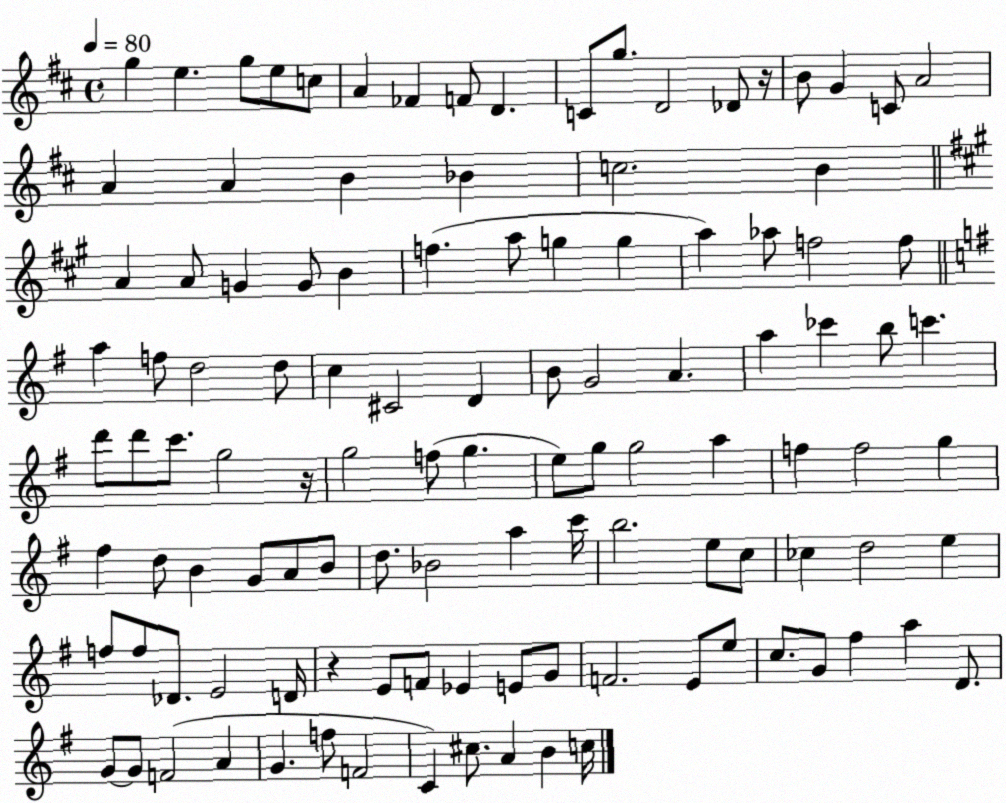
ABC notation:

X:1
T:
M:C
L:1/8
Q:1/4=80
K:D
g2 e3 g e =c | A2 _F2 =F D3 | =C g3/2 D4 _D z/2 | B G2 =C A4 |
A2 A2 B2 _B2 | =c6 B2 ||
K:A
A2 A =G2 =G B2 | (=f3 a =g2 =g2 | a2) _a =f4 =f ||
K:G
a2 =f d4 d | c2 ^C4 D2 | B G4 A3 | a2 _c'2 b =c'3 |
d' d' c'3/2 g4 z/2 | g4 (=f g3 | e) g g4 a2 | =f2 =f4 g2 |
f2 d B2 G A B | d3/2 _B4 a2 c'/2 | b6 e c | _c2 d4 e2 |
=f =f _D3/2 E4 =D/2 | z2 E =F _E2 =E G | =F6 E e | c3/2 G f2 a2 D3/2 |
G- G (=F4 A2 | G3 =f =F4 | C2) ^c3/2 A2 B2 =c/2 |]